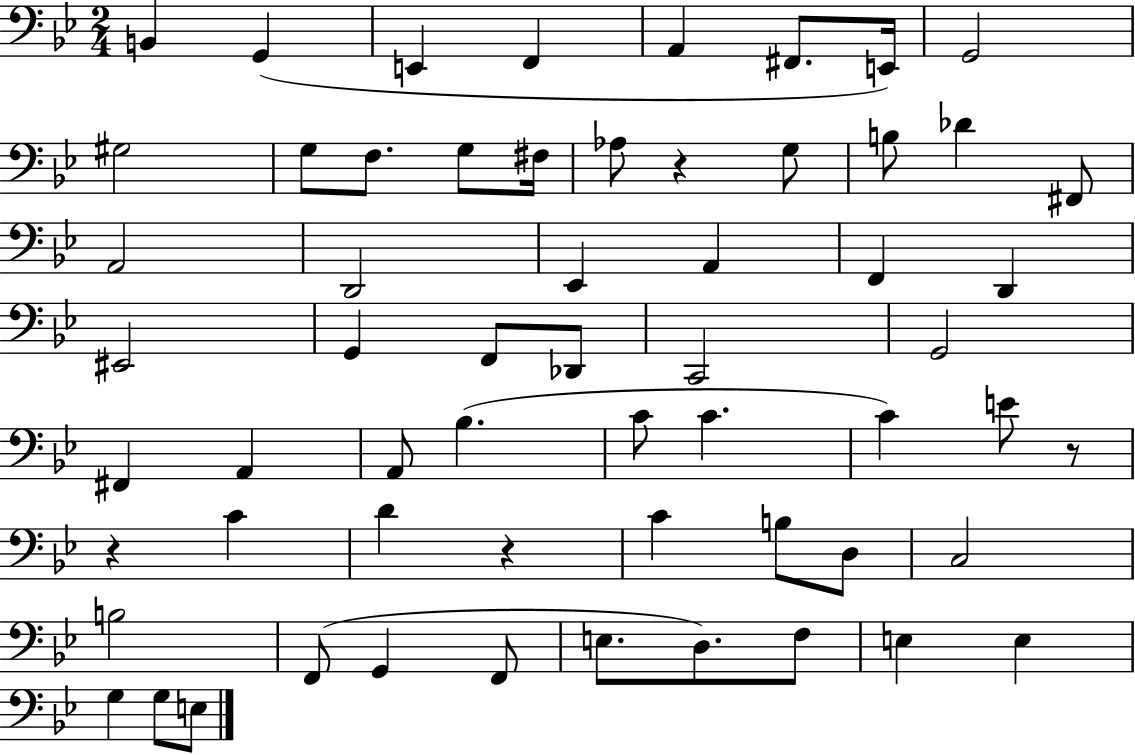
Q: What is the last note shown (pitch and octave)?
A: E3